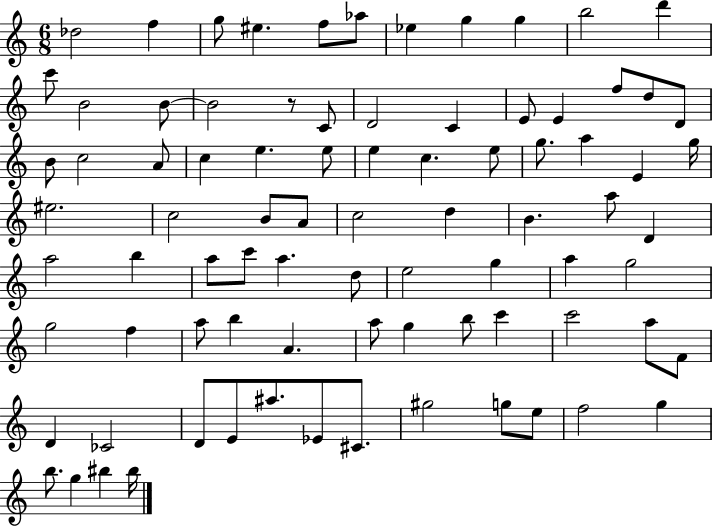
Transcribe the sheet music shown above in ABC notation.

X:1
T:
M:6/8
L:1/8
K:C
_d4 f2 | g ^e3 f _a | _e2 g2 g2 | b4 d'2 |
c' B4 B- | B4 z C | D4 C2 | E E2 f d D |
B c4 A | c2 e3 e | e2 c3 e | g3/2 a2 E2 g/2 |
^e6 | c4 B A | c4 d2 | B3 a D2 |
a4 b2 | a c' a3 d | e4 g2 | a2 g4 |
g4 f2 | a b2 A3 | a g2 b c'2 | c'4 a F |
D2 _C4 | D E ^a3/2 _E ^C3/2 | ^g4 =g e | f4 g2 |
b3/2 g2 ^b2 ^b/2 |]